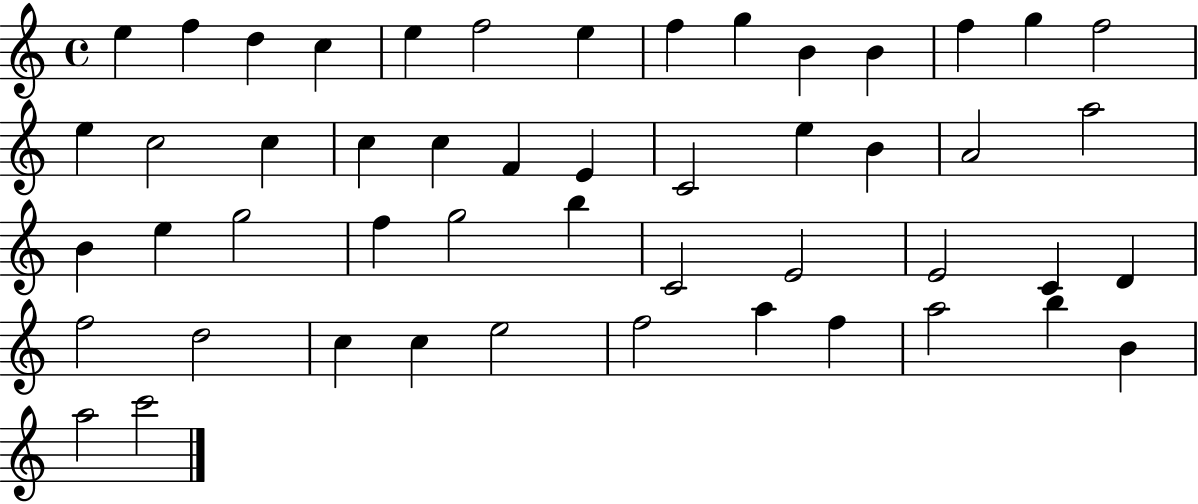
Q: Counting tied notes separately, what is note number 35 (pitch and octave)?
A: E4